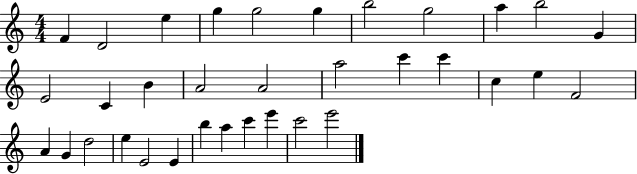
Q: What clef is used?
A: treble